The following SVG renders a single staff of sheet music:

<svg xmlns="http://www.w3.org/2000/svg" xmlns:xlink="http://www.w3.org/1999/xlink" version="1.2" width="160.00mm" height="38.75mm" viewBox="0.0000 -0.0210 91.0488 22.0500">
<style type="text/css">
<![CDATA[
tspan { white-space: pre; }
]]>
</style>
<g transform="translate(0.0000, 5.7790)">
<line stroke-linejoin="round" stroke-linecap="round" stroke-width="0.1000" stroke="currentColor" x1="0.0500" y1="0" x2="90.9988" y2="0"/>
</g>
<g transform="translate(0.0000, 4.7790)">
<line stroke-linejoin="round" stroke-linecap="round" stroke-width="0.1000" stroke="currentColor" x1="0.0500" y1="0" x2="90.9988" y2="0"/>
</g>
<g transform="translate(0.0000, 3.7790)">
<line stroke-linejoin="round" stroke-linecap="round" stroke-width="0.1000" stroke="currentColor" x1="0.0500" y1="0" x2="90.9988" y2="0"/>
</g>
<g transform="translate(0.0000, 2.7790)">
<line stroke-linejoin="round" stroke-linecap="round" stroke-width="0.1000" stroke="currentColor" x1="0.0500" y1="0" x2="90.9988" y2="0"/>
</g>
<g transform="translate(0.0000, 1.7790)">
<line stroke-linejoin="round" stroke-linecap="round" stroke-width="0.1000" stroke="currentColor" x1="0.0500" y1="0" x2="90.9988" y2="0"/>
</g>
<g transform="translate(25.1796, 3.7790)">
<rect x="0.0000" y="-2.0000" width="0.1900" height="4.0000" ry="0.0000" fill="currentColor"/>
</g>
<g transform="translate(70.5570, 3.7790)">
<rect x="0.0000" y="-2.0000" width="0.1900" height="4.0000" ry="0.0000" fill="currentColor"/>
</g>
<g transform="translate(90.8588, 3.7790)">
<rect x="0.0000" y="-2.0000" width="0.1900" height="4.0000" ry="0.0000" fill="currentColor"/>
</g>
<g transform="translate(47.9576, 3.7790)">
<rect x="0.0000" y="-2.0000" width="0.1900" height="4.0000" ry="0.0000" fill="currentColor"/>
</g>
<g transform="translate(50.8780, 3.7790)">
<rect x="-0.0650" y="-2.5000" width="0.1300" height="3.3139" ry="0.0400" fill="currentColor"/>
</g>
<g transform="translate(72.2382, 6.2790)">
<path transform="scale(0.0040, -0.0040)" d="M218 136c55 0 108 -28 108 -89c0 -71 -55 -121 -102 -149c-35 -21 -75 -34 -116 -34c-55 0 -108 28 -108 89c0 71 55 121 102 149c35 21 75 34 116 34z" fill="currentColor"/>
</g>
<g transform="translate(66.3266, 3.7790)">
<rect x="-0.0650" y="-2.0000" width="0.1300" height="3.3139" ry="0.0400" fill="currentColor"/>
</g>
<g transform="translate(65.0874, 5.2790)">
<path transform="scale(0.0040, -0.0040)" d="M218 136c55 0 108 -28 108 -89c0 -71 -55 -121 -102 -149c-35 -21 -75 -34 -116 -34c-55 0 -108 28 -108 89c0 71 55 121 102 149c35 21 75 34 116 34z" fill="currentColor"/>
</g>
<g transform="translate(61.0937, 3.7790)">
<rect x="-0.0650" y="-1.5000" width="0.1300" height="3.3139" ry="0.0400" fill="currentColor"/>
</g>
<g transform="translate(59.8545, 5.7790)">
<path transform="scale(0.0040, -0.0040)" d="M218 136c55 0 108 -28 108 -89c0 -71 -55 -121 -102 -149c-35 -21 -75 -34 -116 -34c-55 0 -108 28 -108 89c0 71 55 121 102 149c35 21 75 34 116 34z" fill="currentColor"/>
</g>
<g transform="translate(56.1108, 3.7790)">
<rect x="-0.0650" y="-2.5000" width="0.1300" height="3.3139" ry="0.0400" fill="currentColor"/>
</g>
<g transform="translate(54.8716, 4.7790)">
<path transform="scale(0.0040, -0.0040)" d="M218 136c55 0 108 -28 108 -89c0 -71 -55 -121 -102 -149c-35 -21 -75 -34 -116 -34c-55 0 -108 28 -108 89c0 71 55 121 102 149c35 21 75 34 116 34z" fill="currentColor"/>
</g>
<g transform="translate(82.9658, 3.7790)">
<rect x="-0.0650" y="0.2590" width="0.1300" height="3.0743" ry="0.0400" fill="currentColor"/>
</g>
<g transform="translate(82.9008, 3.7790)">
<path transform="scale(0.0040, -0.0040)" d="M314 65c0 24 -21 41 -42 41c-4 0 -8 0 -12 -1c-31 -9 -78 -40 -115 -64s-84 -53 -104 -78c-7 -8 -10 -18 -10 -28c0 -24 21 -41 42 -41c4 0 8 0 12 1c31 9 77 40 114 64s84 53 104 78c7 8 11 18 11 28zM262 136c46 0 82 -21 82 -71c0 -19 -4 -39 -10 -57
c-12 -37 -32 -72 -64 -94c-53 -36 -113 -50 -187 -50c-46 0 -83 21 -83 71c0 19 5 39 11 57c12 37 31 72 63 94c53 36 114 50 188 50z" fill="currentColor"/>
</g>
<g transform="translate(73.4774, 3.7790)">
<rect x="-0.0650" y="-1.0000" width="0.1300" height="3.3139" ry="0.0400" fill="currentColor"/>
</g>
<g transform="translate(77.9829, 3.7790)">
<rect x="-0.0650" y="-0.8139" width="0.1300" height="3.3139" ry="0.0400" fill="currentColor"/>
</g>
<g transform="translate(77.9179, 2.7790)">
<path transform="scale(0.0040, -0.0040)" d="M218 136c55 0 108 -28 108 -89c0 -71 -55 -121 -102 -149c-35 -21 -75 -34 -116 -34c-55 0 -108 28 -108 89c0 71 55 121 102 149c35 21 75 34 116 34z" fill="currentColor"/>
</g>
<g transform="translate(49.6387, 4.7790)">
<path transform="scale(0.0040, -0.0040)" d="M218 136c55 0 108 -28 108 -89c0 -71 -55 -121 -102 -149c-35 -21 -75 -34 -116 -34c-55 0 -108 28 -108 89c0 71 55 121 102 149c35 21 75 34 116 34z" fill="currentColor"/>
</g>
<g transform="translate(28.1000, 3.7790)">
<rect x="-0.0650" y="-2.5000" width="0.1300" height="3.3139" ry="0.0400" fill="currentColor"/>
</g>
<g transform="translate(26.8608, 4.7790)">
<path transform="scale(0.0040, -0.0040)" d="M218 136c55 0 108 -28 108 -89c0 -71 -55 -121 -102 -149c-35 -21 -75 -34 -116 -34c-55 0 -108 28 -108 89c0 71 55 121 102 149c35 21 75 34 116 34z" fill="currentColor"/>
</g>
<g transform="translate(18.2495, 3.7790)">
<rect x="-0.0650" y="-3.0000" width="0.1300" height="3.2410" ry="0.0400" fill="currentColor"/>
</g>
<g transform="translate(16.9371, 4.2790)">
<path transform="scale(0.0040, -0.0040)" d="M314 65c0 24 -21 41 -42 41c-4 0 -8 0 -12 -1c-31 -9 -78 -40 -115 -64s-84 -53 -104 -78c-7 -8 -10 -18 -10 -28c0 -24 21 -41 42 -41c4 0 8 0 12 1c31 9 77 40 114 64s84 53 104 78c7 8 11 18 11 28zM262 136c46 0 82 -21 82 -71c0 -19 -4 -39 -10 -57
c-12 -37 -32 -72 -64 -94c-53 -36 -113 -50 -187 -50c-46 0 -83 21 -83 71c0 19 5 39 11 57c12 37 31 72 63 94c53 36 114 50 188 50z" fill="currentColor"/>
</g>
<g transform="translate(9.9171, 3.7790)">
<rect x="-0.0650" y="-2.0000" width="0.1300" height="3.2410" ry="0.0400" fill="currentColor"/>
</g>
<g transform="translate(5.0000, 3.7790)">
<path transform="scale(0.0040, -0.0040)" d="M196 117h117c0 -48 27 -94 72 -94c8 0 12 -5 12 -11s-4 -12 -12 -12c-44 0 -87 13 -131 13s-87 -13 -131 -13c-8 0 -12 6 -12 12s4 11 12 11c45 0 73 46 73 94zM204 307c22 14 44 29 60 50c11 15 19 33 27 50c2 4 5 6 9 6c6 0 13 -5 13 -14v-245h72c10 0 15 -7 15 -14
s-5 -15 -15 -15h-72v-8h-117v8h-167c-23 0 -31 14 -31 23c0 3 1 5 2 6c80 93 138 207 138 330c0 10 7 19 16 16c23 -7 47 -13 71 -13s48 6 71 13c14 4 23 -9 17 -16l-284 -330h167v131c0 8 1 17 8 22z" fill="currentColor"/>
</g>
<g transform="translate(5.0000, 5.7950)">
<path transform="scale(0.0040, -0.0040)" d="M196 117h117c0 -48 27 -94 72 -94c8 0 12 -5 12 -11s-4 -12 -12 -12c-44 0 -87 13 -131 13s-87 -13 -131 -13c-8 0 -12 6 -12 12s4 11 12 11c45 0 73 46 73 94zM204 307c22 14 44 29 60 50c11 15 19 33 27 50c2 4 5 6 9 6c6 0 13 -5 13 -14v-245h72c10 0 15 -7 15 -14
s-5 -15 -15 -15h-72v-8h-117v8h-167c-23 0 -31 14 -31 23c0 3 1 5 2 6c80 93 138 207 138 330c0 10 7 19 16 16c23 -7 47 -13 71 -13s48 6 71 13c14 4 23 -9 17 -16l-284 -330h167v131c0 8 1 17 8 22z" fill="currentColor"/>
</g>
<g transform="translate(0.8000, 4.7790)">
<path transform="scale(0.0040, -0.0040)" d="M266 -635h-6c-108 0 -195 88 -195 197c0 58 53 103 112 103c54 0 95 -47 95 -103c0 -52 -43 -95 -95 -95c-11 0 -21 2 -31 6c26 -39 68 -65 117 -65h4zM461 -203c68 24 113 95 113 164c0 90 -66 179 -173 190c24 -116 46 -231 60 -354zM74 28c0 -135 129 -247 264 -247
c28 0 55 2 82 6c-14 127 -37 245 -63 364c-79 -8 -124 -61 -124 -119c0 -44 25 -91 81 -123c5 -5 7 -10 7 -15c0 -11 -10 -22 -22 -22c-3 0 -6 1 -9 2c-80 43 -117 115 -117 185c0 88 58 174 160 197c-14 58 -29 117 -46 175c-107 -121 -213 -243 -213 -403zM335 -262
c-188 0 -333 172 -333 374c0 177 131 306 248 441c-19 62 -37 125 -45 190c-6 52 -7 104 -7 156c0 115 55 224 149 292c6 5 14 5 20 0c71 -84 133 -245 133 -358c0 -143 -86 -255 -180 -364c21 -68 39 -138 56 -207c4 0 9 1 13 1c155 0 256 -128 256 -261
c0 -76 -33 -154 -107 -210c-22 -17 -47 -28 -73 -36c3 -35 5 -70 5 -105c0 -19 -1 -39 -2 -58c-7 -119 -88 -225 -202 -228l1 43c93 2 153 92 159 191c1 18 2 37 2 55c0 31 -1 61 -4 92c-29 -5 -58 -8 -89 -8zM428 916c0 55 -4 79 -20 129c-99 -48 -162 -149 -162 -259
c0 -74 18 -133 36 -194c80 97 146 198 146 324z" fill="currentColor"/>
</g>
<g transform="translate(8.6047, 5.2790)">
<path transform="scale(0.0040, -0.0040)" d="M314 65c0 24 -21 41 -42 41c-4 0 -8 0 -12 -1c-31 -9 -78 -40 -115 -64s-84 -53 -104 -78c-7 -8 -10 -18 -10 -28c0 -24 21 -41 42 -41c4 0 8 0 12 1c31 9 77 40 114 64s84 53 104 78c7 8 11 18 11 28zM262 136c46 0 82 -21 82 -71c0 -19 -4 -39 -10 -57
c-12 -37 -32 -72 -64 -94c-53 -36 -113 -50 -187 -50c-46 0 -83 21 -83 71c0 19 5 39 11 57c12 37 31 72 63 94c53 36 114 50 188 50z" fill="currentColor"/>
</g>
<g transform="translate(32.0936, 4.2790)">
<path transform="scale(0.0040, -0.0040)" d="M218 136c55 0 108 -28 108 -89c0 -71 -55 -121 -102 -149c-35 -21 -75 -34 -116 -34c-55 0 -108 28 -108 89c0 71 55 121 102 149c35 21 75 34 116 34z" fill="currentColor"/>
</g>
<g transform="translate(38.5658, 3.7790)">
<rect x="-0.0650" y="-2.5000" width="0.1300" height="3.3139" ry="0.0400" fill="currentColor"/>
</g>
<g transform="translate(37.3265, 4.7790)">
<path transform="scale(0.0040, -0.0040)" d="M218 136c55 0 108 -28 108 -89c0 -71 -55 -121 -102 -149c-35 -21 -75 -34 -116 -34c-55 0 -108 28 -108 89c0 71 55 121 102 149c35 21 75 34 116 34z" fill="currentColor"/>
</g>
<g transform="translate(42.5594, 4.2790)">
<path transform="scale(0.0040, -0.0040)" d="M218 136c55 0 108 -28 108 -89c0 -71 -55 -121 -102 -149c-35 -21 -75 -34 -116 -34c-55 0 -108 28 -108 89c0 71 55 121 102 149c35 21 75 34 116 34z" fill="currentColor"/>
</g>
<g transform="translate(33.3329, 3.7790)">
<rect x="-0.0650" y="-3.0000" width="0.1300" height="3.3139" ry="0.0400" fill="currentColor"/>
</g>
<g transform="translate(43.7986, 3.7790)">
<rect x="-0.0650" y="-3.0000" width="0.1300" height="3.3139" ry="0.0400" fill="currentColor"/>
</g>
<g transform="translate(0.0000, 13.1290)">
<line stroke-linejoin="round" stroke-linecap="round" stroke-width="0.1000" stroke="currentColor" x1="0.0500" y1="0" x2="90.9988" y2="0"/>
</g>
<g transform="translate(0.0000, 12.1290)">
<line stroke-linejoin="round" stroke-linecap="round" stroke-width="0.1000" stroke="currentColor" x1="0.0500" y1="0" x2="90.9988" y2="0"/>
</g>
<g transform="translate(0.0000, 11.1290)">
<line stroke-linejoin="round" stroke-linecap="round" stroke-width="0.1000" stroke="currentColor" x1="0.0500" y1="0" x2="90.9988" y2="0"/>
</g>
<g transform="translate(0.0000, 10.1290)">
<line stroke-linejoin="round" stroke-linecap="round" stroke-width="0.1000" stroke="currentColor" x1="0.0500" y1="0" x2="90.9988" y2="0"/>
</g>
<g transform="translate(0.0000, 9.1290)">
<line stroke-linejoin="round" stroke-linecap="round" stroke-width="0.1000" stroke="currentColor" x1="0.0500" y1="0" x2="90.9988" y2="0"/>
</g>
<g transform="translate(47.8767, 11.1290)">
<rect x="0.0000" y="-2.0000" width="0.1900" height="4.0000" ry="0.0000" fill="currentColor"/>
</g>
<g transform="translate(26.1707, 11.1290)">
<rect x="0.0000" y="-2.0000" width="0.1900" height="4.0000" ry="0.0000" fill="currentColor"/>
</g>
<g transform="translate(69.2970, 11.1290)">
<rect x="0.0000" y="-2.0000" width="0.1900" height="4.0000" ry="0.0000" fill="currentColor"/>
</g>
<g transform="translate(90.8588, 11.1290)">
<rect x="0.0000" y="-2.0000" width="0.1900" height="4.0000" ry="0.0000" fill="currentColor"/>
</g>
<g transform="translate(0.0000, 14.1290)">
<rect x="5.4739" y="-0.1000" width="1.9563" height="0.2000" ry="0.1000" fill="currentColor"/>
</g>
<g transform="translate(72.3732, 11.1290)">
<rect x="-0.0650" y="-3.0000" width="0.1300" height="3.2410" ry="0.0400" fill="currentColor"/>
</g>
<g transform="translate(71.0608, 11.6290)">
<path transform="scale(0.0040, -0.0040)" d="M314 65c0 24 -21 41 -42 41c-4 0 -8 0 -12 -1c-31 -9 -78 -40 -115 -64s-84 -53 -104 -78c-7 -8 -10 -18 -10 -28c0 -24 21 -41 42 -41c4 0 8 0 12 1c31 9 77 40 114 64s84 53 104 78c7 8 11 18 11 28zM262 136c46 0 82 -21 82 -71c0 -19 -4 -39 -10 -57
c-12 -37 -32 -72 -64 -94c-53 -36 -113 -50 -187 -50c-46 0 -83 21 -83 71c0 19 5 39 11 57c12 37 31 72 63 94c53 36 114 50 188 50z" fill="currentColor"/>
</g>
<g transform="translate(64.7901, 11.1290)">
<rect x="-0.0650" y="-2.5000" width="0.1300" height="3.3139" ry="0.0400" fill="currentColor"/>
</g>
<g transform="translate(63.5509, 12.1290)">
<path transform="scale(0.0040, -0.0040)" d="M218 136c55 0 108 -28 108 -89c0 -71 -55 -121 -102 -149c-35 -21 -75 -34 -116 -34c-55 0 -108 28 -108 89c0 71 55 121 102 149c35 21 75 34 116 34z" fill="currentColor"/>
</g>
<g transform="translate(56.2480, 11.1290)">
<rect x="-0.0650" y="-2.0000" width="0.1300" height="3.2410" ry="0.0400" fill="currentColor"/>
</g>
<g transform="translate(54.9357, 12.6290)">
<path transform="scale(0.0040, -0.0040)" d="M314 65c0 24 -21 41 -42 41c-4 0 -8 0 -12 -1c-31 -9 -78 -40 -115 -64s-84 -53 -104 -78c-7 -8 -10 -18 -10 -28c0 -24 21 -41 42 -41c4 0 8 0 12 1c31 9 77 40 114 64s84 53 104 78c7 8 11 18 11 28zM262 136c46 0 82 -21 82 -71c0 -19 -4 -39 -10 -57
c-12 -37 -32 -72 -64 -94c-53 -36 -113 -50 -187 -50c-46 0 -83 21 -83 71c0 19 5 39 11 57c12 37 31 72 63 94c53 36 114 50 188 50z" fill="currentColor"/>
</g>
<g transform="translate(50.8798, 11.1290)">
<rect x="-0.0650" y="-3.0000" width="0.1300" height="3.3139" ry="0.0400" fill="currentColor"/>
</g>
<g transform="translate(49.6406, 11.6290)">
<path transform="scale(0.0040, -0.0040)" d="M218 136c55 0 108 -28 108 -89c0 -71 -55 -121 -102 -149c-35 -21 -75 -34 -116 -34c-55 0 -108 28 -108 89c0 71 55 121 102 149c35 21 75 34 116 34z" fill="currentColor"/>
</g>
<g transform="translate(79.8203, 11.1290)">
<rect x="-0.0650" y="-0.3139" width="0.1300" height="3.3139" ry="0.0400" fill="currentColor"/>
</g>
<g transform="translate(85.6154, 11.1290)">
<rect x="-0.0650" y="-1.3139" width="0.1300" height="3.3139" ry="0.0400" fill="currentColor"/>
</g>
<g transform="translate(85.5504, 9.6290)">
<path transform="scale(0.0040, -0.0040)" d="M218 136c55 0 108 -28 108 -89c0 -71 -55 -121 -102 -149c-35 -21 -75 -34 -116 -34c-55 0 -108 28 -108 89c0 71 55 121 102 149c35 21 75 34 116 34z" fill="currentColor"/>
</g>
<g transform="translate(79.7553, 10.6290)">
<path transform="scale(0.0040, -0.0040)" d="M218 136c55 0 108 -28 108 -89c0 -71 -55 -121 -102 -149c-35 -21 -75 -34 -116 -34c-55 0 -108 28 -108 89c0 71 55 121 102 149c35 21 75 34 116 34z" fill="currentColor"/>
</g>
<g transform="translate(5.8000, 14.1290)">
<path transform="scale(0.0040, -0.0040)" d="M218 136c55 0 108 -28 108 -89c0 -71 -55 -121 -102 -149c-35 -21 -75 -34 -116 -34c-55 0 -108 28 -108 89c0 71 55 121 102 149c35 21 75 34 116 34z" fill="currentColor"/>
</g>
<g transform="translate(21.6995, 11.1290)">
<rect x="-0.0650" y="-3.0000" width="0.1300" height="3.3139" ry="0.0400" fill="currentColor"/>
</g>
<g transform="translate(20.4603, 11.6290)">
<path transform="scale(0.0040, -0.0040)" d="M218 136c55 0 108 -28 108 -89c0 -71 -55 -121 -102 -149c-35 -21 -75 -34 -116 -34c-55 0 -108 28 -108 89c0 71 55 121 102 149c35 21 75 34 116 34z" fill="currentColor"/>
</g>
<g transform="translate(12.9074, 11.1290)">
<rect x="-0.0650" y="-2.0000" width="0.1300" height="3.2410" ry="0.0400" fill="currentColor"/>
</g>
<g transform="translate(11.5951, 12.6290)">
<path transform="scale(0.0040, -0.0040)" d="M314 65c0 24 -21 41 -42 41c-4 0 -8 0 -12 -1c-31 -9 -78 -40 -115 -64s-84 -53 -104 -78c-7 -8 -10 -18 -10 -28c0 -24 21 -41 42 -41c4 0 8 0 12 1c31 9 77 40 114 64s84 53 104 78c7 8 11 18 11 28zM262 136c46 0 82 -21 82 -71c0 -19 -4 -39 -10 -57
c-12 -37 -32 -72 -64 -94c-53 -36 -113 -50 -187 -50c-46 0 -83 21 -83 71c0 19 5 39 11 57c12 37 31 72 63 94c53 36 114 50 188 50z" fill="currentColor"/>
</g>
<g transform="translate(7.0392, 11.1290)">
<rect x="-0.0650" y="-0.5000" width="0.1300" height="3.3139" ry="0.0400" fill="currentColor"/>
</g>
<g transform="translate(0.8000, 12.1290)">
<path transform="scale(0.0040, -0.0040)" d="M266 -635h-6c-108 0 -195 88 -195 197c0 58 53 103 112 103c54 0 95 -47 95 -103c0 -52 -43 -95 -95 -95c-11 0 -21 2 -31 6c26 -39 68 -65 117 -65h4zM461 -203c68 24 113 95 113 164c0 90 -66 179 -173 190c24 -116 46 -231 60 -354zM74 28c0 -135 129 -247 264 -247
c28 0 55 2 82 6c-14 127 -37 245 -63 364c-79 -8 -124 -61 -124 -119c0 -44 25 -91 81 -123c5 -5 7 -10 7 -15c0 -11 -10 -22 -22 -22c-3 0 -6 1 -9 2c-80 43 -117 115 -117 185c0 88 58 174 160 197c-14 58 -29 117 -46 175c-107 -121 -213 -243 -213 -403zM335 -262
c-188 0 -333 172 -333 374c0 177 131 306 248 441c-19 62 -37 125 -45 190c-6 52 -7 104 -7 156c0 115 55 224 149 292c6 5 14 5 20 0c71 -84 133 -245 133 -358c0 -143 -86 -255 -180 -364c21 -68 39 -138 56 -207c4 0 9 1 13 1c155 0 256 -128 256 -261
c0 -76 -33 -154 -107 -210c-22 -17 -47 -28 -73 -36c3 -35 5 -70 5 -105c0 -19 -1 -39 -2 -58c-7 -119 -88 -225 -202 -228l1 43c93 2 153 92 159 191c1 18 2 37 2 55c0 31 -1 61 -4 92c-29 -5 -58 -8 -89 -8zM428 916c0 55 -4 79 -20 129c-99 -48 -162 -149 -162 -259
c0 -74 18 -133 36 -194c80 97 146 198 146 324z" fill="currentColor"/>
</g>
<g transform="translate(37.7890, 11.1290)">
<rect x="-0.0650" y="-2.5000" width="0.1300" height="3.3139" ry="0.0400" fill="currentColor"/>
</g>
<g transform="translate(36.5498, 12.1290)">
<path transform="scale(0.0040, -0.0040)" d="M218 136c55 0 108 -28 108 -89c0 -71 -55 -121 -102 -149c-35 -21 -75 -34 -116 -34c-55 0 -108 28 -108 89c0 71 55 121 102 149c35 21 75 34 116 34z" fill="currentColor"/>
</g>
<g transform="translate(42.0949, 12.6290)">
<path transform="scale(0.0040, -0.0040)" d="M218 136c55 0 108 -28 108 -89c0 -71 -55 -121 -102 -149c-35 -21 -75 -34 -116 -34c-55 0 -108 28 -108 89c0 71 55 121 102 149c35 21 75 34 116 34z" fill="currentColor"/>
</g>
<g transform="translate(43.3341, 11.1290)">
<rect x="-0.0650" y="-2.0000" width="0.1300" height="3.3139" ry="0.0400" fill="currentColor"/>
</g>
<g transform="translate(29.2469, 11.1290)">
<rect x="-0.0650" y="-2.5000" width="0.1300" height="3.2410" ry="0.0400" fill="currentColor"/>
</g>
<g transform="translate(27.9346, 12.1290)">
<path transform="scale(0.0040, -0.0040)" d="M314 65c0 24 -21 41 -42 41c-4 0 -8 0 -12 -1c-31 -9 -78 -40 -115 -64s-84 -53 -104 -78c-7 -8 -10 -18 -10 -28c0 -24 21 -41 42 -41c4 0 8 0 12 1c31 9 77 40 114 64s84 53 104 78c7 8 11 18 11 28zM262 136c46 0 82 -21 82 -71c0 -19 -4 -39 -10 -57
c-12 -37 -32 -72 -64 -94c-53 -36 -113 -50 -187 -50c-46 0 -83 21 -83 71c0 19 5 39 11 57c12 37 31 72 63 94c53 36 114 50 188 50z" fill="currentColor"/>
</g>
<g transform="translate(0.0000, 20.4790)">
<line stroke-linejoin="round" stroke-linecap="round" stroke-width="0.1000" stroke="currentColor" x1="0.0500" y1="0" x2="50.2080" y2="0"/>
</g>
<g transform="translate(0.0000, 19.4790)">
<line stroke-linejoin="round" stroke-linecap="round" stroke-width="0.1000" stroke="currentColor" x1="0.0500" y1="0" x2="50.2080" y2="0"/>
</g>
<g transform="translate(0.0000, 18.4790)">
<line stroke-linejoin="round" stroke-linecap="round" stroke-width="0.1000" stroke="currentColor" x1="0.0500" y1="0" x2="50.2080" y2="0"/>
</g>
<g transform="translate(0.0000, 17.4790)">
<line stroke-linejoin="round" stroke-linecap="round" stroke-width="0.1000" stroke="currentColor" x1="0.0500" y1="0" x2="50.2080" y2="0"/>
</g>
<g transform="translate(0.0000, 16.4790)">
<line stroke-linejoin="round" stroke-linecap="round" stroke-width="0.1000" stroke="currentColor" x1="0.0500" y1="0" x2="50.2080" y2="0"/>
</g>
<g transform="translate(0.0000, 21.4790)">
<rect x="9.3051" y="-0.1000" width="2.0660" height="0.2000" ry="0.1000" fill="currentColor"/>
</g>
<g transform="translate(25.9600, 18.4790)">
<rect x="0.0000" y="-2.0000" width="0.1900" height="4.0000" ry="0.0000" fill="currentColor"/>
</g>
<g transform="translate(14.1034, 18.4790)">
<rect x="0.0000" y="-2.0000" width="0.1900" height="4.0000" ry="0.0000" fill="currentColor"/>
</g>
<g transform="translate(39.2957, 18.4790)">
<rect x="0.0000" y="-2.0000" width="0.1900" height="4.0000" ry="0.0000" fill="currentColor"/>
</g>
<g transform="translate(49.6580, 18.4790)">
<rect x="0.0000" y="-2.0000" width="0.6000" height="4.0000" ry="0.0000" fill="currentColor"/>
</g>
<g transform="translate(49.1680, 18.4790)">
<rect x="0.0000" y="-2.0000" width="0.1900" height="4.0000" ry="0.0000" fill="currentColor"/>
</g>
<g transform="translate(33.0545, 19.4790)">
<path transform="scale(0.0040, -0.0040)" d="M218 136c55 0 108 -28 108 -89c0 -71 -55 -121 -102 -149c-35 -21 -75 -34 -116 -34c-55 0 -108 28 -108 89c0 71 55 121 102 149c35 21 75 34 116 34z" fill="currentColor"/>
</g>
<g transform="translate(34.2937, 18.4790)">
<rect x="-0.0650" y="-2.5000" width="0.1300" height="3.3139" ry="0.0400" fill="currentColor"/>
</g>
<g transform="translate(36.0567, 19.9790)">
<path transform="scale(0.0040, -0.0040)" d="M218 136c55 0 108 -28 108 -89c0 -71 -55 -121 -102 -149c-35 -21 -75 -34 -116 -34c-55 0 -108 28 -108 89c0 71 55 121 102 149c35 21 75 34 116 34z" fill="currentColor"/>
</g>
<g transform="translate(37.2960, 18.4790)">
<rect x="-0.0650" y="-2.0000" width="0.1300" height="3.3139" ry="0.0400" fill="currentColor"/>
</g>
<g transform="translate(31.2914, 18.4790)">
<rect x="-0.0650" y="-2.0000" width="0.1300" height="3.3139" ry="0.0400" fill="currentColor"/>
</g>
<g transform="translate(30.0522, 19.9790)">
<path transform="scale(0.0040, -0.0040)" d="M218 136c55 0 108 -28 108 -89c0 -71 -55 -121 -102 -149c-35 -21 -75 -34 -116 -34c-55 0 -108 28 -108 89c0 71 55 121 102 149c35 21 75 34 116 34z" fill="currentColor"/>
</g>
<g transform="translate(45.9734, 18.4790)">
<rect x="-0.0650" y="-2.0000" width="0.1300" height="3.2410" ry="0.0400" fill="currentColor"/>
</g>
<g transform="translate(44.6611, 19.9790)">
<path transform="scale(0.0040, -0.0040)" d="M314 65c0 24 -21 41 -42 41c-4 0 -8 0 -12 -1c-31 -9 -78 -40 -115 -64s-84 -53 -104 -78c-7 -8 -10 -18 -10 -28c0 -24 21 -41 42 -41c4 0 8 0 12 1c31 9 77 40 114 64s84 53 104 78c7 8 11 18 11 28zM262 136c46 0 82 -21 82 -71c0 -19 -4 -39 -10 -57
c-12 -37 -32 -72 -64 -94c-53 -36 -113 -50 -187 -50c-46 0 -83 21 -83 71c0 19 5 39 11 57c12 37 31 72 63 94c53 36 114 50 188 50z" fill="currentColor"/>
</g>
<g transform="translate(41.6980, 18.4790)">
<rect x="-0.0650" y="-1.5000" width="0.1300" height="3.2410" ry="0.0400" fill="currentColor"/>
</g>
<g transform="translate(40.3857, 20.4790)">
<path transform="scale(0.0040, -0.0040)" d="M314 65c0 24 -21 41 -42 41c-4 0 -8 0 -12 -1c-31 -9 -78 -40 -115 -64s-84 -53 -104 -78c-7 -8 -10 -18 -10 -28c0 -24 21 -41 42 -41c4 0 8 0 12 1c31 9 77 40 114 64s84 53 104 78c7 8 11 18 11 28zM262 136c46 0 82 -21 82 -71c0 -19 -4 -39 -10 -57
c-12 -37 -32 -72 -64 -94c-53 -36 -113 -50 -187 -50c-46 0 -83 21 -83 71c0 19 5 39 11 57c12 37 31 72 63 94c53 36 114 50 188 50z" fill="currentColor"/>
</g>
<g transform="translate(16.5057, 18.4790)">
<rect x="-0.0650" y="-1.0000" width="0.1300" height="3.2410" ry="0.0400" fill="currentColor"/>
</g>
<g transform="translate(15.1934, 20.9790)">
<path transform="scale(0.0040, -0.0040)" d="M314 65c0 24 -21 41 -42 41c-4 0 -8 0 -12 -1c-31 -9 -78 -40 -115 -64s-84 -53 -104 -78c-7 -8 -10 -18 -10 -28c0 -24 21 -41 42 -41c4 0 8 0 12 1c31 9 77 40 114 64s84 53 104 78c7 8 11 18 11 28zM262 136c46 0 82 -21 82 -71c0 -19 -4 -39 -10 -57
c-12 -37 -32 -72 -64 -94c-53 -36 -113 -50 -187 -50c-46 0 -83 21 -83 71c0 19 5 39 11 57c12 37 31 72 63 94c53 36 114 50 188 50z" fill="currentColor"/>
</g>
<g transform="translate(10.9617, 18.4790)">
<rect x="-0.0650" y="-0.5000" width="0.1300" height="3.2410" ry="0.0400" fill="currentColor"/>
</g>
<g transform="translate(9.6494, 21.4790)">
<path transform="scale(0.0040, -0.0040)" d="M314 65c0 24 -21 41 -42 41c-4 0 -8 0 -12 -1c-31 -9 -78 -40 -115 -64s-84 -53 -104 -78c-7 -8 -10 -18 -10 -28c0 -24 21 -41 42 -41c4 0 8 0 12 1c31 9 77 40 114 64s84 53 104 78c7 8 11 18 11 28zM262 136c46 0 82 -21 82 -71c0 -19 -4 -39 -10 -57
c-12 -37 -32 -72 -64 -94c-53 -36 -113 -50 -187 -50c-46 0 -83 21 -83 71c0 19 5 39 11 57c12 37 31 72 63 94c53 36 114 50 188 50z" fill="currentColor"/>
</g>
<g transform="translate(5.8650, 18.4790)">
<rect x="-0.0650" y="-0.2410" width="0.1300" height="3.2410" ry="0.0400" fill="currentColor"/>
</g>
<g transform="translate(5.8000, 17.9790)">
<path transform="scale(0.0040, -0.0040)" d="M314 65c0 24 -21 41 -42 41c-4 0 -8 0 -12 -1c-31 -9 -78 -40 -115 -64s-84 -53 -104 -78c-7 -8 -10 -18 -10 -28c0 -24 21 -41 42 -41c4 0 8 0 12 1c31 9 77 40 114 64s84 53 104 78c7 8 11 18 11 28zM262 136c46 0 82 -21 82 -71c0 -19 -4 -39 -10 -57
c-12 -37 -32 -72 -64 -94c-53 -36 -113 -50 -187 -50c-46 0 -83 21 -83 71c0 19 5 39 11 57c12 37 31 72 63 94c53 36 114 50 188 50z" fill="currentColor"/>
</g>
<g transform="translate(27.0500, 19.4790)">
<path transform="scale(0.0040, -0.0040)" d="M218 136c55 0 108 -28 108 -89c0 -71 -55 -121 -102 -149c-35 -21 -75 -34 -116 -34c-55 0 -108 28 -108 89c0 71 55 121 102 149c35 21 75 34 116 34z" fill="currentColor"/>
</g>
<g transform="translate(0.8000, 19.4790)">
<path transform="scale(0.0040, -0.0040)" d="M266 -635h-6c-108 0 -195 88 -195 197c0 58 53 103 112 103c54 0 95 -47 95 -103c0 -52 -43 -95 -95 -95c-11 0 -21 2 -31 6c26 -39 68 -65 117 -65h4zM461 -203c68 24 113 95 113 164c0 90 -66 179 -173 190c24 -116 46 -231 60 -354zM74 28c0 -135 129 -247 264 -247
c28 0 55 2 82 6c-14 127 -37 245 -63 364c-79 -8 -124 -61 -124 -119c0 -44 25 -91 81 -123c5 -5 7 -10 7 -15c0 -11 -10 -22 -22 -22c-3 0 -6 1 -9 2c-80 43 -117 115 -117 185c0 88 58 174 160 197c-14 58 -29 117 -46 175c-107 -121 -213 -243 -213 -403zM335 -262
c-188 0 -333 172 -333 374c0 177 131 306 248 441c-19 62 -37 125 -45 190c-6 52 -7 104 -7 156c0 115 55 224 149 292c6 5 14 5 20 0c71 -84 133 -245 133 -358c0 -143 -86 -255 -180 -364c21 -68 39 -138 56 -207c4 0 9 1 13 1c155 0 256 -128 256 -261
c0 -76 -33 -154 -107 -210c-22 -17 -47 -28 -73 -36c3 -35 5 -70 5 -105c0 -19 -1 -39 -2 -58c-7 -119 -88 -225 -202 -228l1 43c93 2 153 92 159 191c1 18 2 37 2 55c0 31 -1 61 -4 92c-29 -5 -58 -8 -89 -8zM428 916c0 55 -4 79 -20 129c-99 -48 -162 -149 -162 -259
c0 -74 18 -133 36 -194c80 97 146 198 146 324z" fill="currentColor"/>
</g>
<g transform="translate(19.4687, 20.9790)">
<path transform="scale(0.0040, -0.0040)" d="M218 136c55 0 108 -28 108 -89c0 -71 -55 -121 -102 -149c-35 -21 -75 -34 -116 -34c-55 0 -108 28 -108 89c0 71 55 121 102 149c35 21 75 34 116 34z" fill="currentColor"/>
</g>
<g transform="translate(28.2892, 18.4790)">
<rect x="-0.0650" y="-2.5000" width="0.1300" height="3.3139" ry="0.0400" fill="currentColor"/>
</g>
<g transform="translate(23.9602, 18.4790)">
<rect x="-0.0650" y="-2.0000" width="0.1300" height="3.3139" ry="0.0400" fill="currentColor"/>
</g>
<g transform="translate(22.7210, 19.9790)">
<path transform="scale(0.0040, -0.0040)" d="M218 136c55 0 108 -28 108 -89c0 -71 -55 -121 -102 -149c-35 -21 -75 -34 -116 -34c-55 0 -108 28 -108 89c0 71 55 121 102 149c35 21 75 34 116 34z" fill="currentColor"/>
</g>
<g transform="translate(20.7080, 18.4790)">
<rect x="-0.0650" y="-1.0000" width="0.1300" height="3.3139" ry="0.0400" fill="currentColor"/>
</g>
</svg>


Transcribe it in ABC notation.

X:1
T:
M:4/4
L:1/8
K:C
F4 A4 | G2 A2 G2 A2 | G2 G2 E2 F2 | D2 d2 B4 |
C2 F4 A2 | G4 G2 F2 | A2 F4 G2 | A4 c2 e2 |
c4 C4 | D4 D2 F2 | G2 F2 G2 F2 | E4 F4 |]